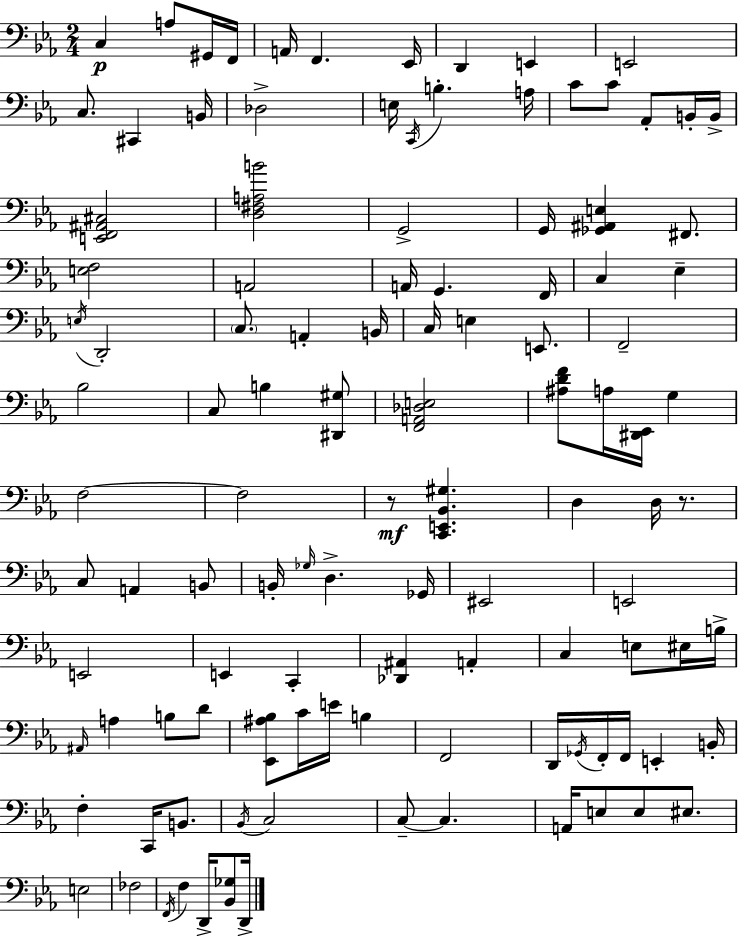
{
  \clef bass
  \numericTimeSignature
  \time 2/4
  \key ees \major
  c4\p a8 gis,16 f,16 | a,16 f,4. ees,16 | d,4 e,4 | e,2 | \break c8. cis,4 b,16 | des2-> | e16 \acciaccatura { c,16 } b4.-. a16 | c'8 c'8 aes,8-. b,16-. b,16-> | \break <e, f, ais, cis>2 | <d fis a b'>2 | g,2-> | g,16 <ges, ais, e>4 fis,8. | \break <e f>2 | a,2 | a,16 g,4. f,16 | c4 ees4-- | \break \acciaccatura { e16 } d,2-. | \parenthesize c8. a,4-. b,16 | c16 e4 e,8. | f,2-- | \break bes2 | c8 b4 <dis, gis>8 | <f, a, des e>2 | <ais d' f'>8 a16 <dis, ees,>16 g4 | \break f2~ | f2 | r8\mf <c, e, bes, gis>4. | d4 d16 r8. | \break c8 a,4 b,8 | b,16-. \grace { ges16 } d4.-> ges,16 | eis,2 | e,2 | \break e,2 | e,4 c,4-. | <des, ais,>4 a,4-. | c4 e8 eis16 b16-> | \break \grace { ais,16 } a4 b8 d'8 | <ees, ais bes>8 c'16 e'16 b4 | f,2 | d,16 \acciaccatura { ges,16 } f,16-. f,16 e,4-. b,16-. | \break f4-. c,16 b,8. | \acciaccatura { bes,16 } c2 | c8--~ c4. | a,16 e8 e8 eis8. | \break e2 | fes2 | \acciaccatura { f,16 } f4 d,16-> <bes, ges>8 d,16-> | \bar "|."
}